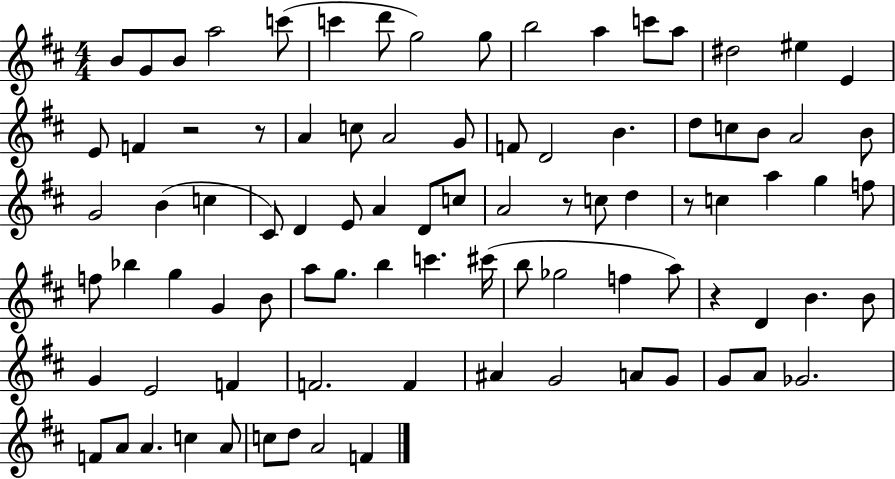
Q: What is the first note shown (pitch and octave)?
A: B4